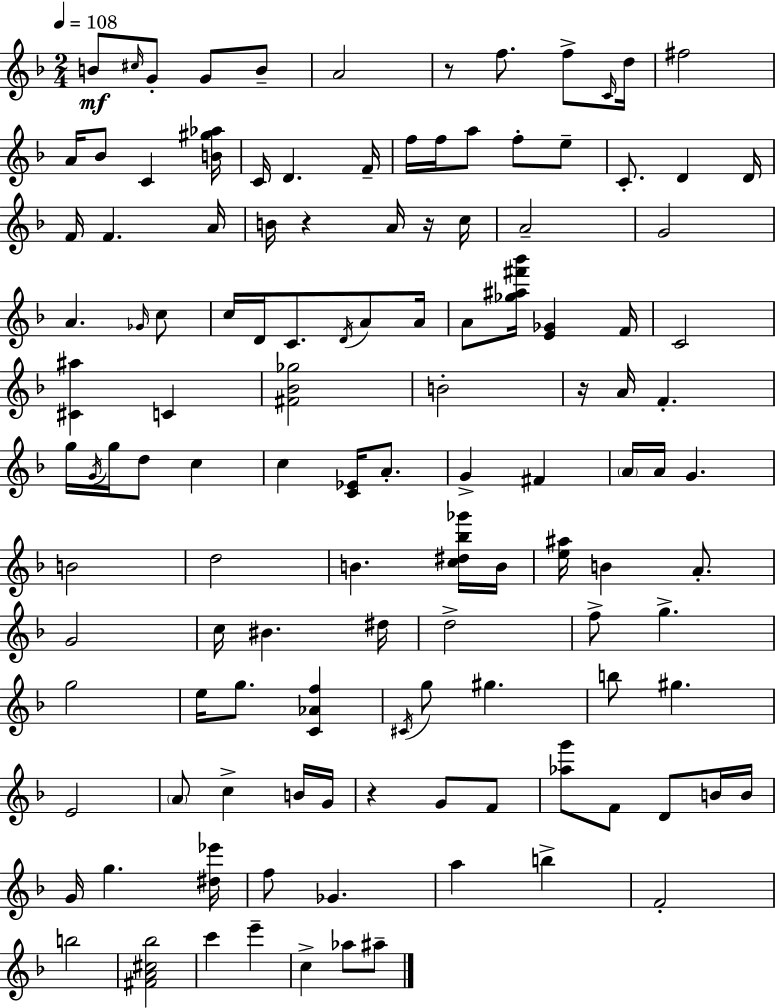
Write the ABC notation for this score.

X:1
T:
M:2/4
L:1/8
Q:1/4=108
K:F
!mf!=B {^c/2} .G G !tenuto!=B | A4 | z f3/2 !accent!f {C/2} d/2 | ^f4 |
A/2 B C2 [=B^g_a]/2 | C/2 D3 !tenuto!F/2 | f/2 f/2 a .f !tenuto!e | .C3/2 D2 D/2 |
F/2 F3 A/2 | =B/2 z2 A/2 z/2 c/2 | !tenuto!A4 | G4 |
A3 {_G/2} c | c/2 D/2 C3/2 {/D/2} A A/2 | A [_g^a^f'b']/2 [E_G]2 =F/2 | C4 |
[^C^a]2 =C2 | [^FB_g]4 | .=B4 | z/2 A/2 .F3 |
g/2 {/G/2} g/2 d c2 | c2 [C_E]/2 .A3/2 | !accent!G2 ^F2 | A/2 A/2 G3 |
=B4 | d4 | =B3 [c^d_b_g']/2 =B/2 | [e^a]/2 =B2 .=A3/2 |
G4 | c/2 ^B3 ^d/2 | !accent!d4 | !accent!f !accent!g3 |
g4 | e/2 g3/2 [C_Af]2 | {/^C/2} g ^g3 | =b ^g3 |
E4 | A !accent!c2 =B/2 G/2 | z2 G F | [_ag'] F D =B/2 =B/2 |
G/2 g3 [^d_e']/2 | f _G3 | a2 !accent!=b2 | .F4 |
=b4 | [^FA^cb]4 | c'2 !tenuto!e'2 | !accent!c2 _a !tenuto!^a |]